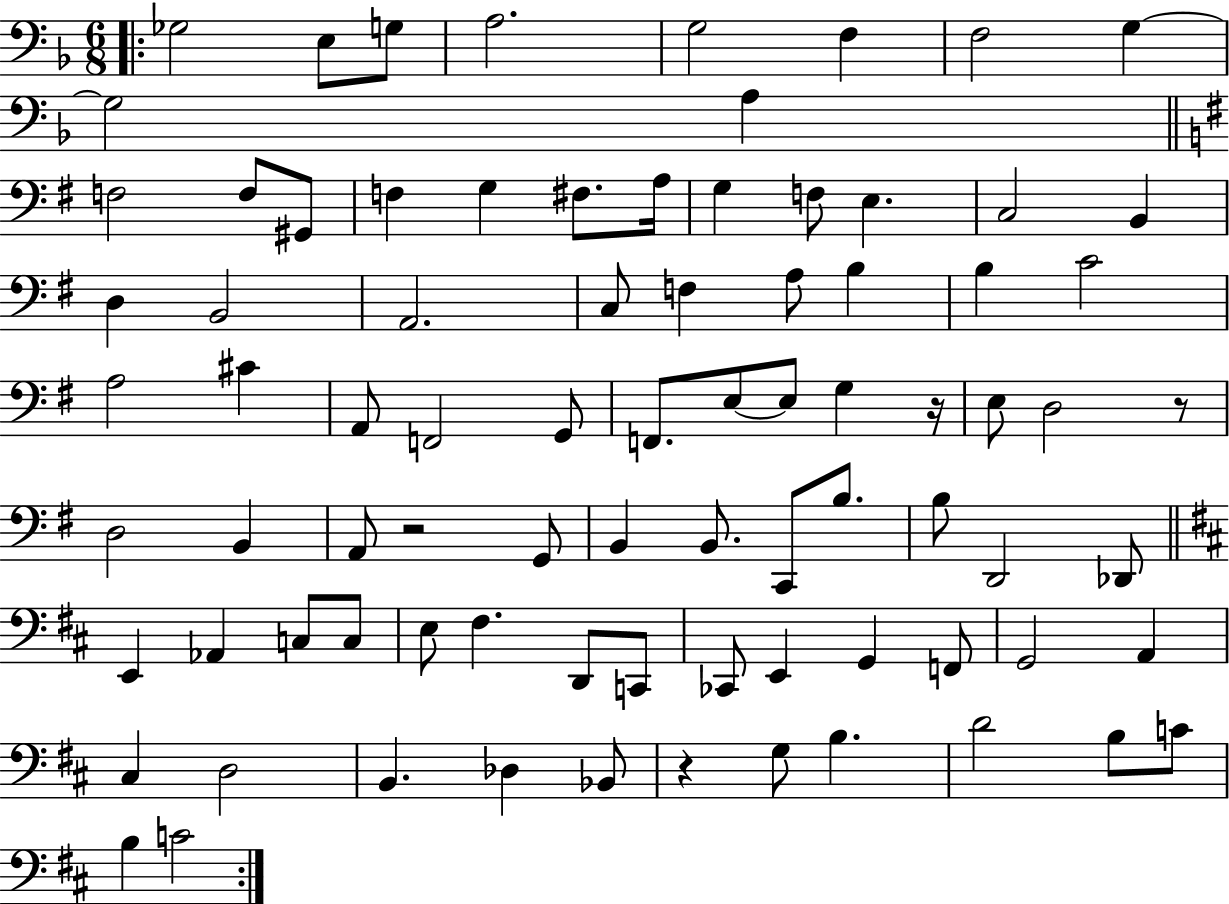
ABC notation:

X:1
T:
M:6/8
L:1/8
K:F clef=bass
|: _G,4 E, =G, | A,6 | G,4 F,2 | F,4 G,2- |
G,4 A,2 ||
K:G clef=bass
=F,4 =F, ^G,, | =F,2 G,2 ^F,3/2 A,/2 | G,2 =F, E,3 | C,4 B,,2 |
D,2 B,,4 | A,,6 | C, =F,2 A, B,2 | B,2 C4 |
A,4 ^C2 | A,, =F,,4 G,, | =F,,3/2 E,- E, G,2 z/2 | E, D,4 z |
D,4 B,,2 | A,, z4 G,, | B,,2 B,,3/2 C,, B,3/2 | B, D,,4 _D,, ||
K:D clef=bass
E,,2 _A,,2 =C, =C, | E, F,3 D,, =C,, | _C,, E,,2 G,,2 =F,, | G,,4 A,,2 |
C,2 D,4 | B,,3 _D,2 _B,, | z2 G, B,3 | D4 B, =C |
B,2 =C4 :|